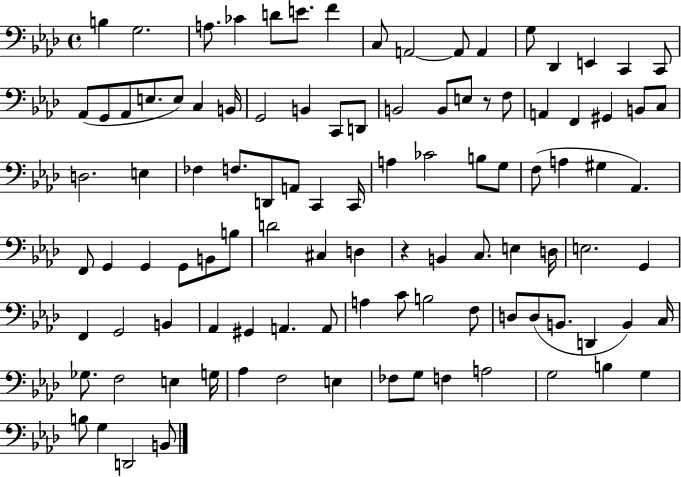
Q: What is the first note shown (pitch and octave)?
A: B3